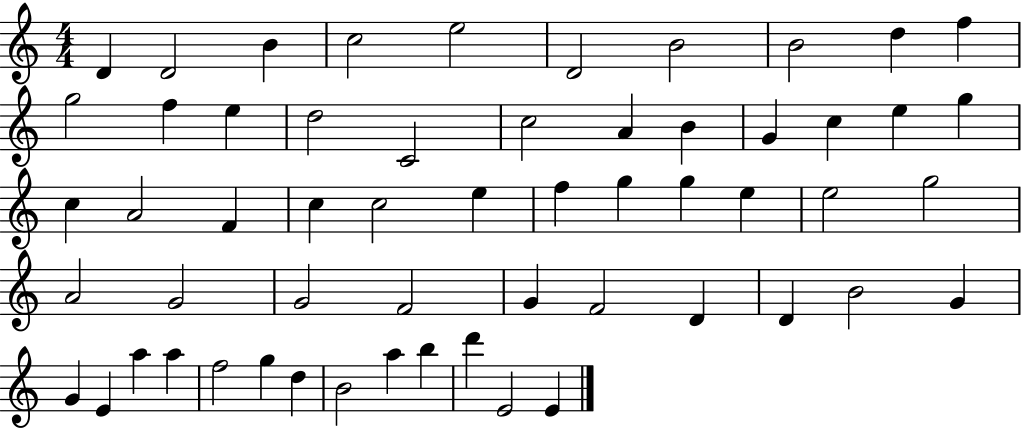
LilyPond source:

{
  \clef treble
  \numericTimeSignature
  \time 4/4
  \key c \major
  d'4 d'2 b'4 | c''2 e''2 | d'2 b'2 | b'2 d''4 f''4 | \break g''2 f''4 e''4 | d''2 c'2 | c''2 a'4 b'4 | g'4 c''4 e''4 g''4 | \break c''4 a'2 f'4 | c''4 c''2 e''4 | f''4 g''4 g''4 e''4 | e''2 g''2 | \break a'2 g'2 | g'2 f'2 | g'4 f'2 d'4 | d'4 b'2 g'4 | \break g'4 e'4 a''4 a''4 | f''2 g''4 d''4 | b'2 a''4 b''4 | d'''4 e'2 e'4 | \break \bar "|."
}